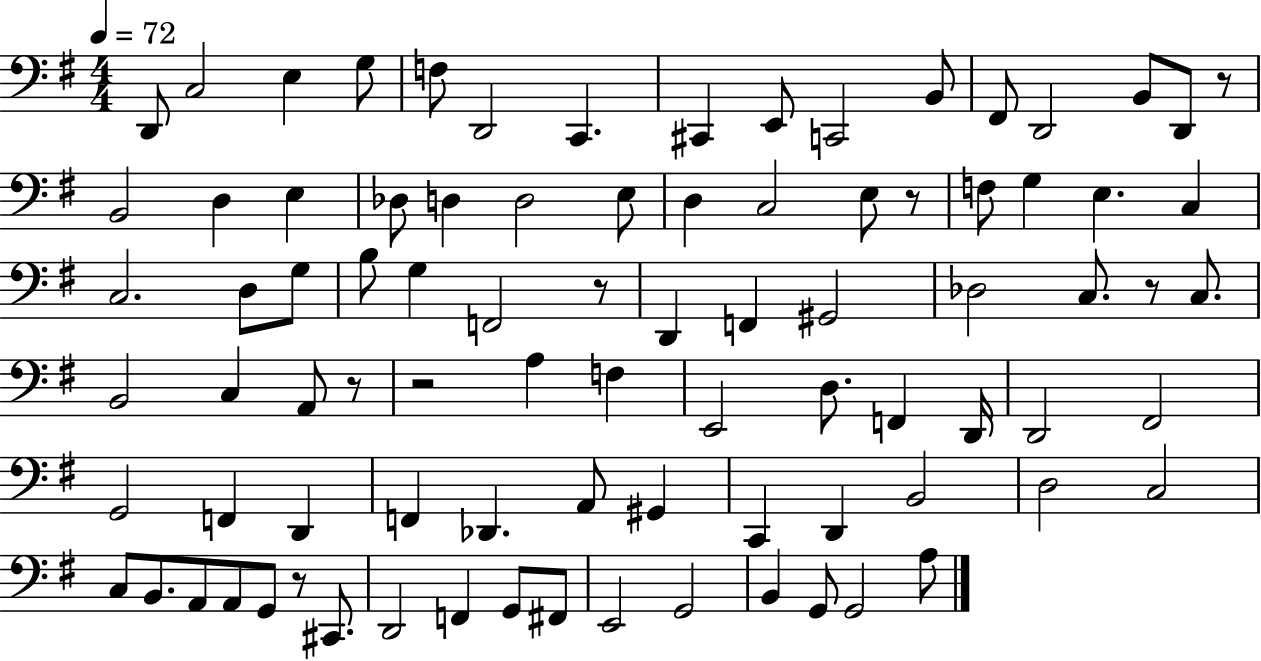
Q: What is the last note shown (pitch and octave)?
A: A3